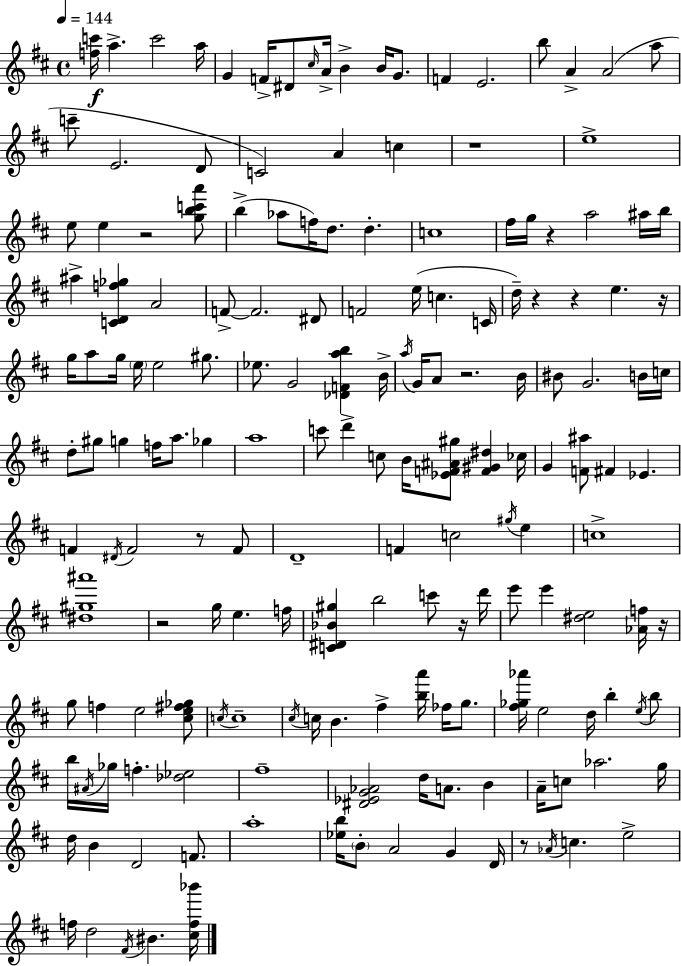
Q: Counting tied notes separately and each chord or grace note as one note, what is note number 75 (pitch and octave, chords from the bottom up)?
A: Gb5